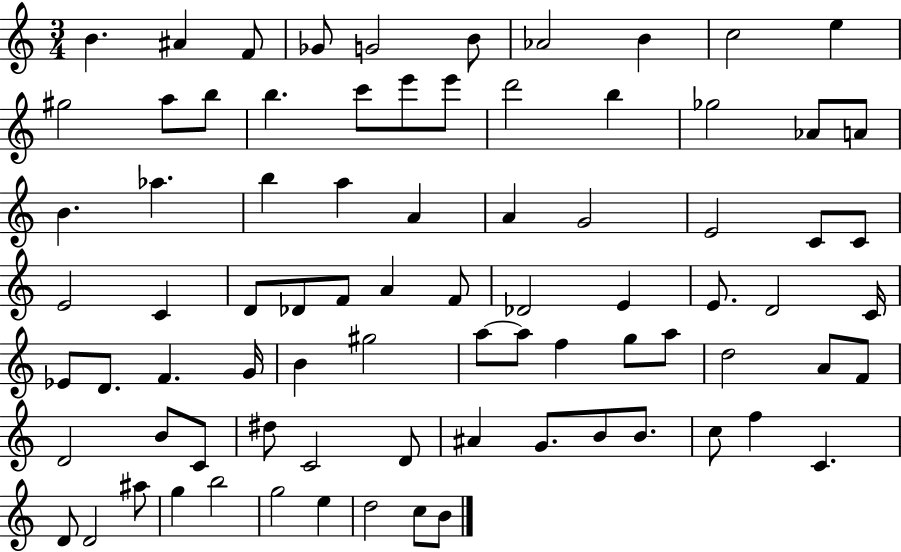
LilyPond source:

{
  \clef treble
  \numericTimeSignature
  \time 3/4
  \key c \major
  b'4. ais'4 f'8 | ges'8 g'2 b'8 | aes'2 b'4 | c''2 e''4 | \break gis''2 a''8 b''8 | b''4. c'''8 e'''8 e'''8 | d'''2 b''4 | ges''2 aes'8 a'8 | \break b'4. aes''4. | b''4 a''4 a'4 | a'4 g'2 | e'2 c'8 c'8 | \break e'2 c'4 | d'8 des'8 f'8 a'4 f'8 | des'2 e'4 | e'8. d'2 c'16 | \break ees'8 d'8. f'4. g'16 | b'4 gis''2 | a''8~ a''8 f''4 g''8 a''8 | d''2 a'8 f'8 | \break d'2 b'8 c'8 | dis''8 c'2 d'8 | ais'4 g'8. b'8 b'8. | c''8 f''4 c'4. | \break d'8 d'2 ais''8 | g''4 b''2 | g''2 e''4 | d''2 c''8 b'8 | \break \bar "|."
}